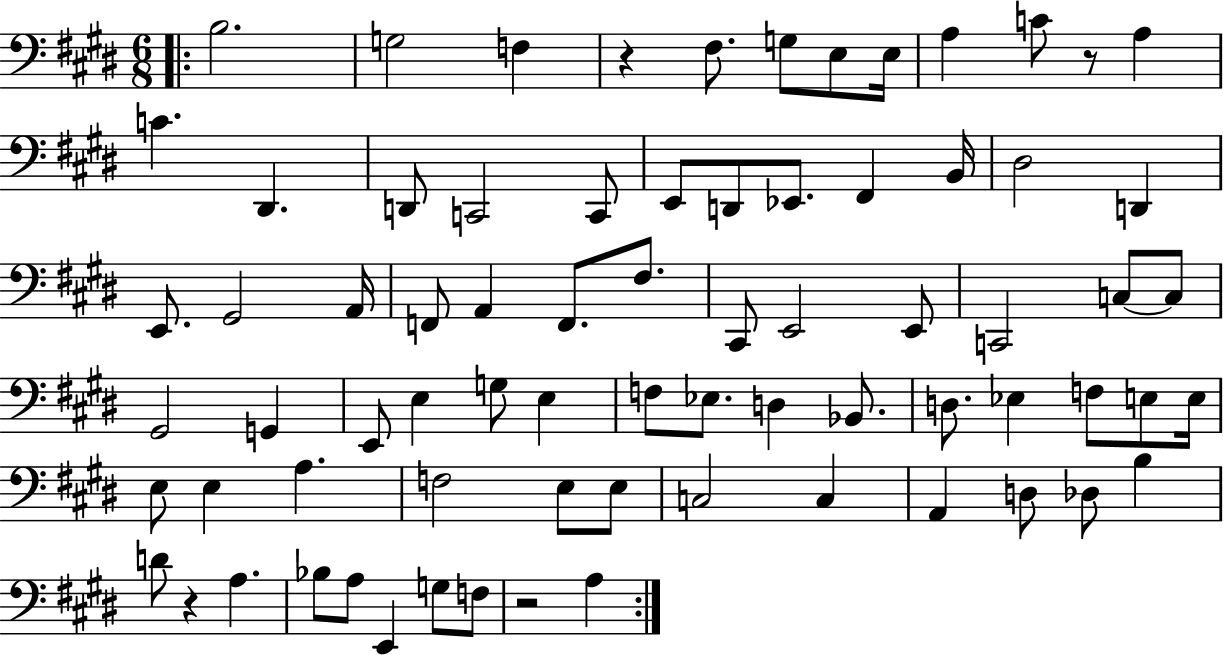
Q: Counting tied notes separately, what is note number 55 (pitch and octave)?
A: E3